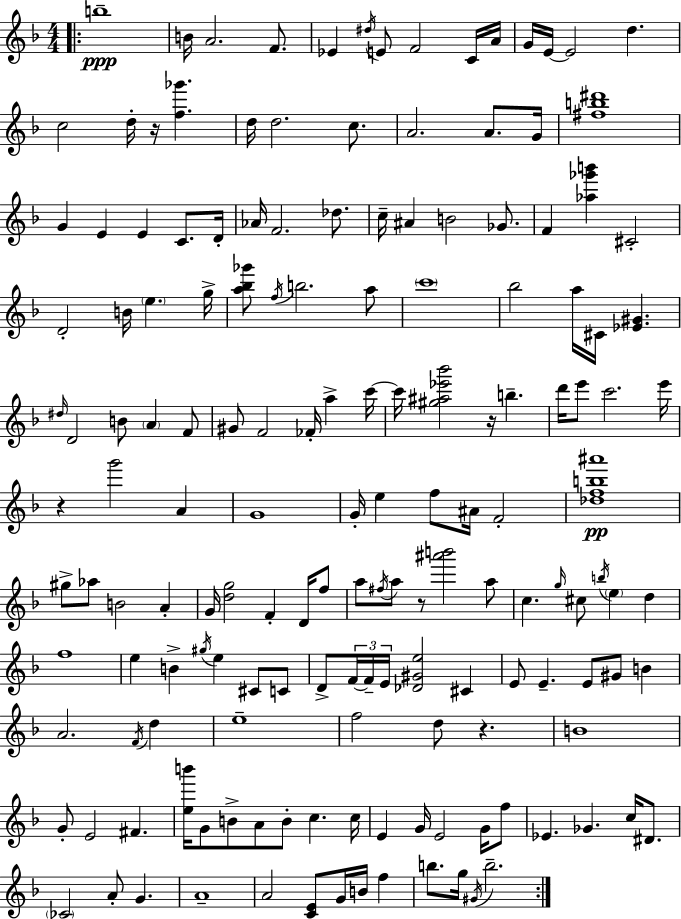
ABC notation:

X:1
T:
M:4/4
L:1/8
K:F
|: !ppp!!tenuto!=b8 | =B/2 A6 F3/2 | _E2 {/^d/2} =E F4 C/2 A/2 | G/2 E/2- E4 d3 |
c4 .d/2 z/2 [f_g']3 | d/2 d6 c3/2 | A6 A3/2 G/2 | [^f=b^d']8 |
G2 E2 E2 C3/2 .D/2 | _A/2 F6 _d3/2 | !tenuto!c/2 ^A2 =B4 _G3/2 | F2 [_a_g'=b']2 .^C4 |
.D4 =B/2 e3 !accent!g/2 | [ab_g'] {/f/2} =b6 a | c'8 | b4 a/2 ^C/2 [_E^G]3 |
{^d/2} =D4 =B A2 F | ^G F4 ._F/2 !accent!a2 c'/2- | c'/2 [^g^a_e'b']4 z/2 !tenuto!=b3 | d'/2 e' c'6 e'/2 |
z2 g'4 A2 | G8 | .G/2 e2 f ^A/2 .F4 | !pp![_df=b^a']8 |
!accent!^g _a =B4 .=A2 | G/2 [dg]4 .F2 D/2 f | a {/^f/2} a z [^a'=b']4 =a | c3 {g/2} ^c {/=b/2} e2 d2 |
f8 | e2 !accent!=B2 {/^g/2} e2 ^C =C | !accent!D (3F/2- !tenuto!F/2 E/2 [_D^Ge]4 ^C2 | E !tenuto!E3 E ^G =B2 |
A6 {/F/2} d2 | !tenuto!e8 | f4 d z3 | =B8 |
.G E4 ^F3 | [e=b']/2 G !accent!=B A .=B c3 c/2 | E2 G/2 E4 G/2 f | _E3 _G3 c/2 ^D3/2 |
_C4 .A G3 | !tenuto!A8 | A4 [CE] G/2 =B/2 f2 | =b3/2 g/2 {/^G/2} !tenuto!=b6 :|